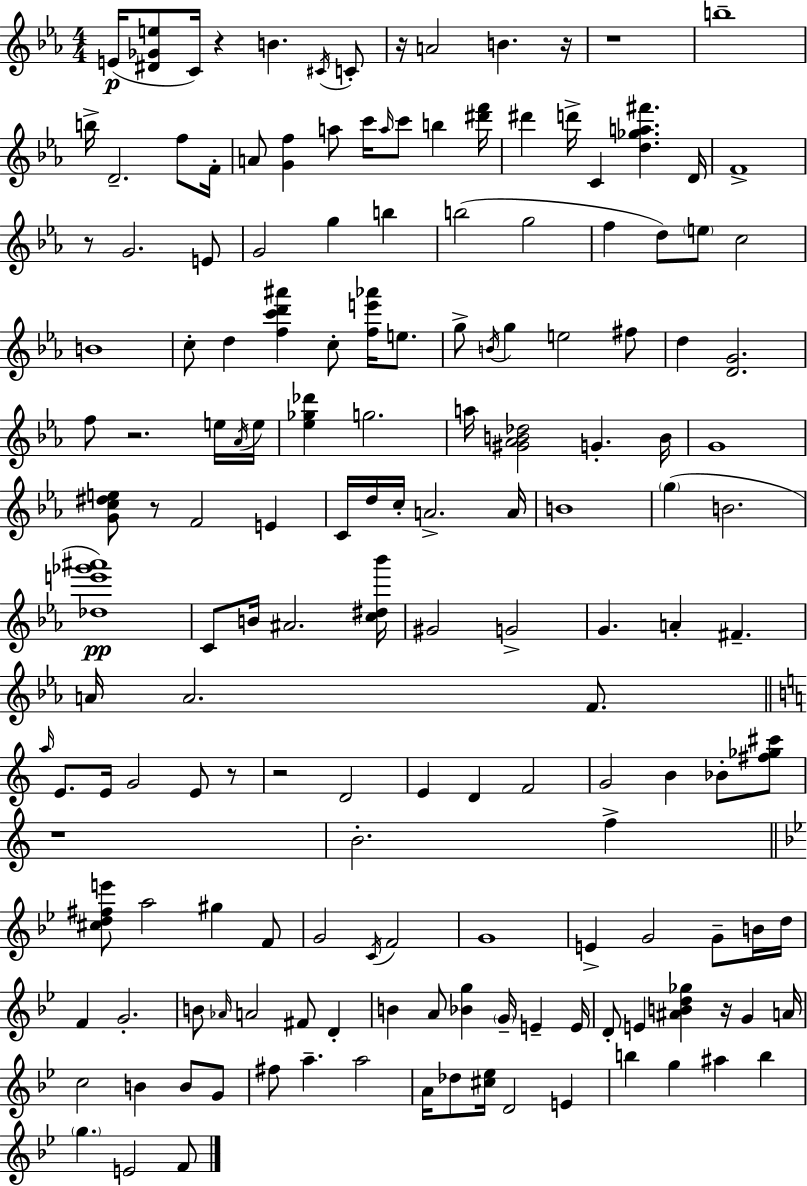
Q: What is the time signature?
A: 4/4